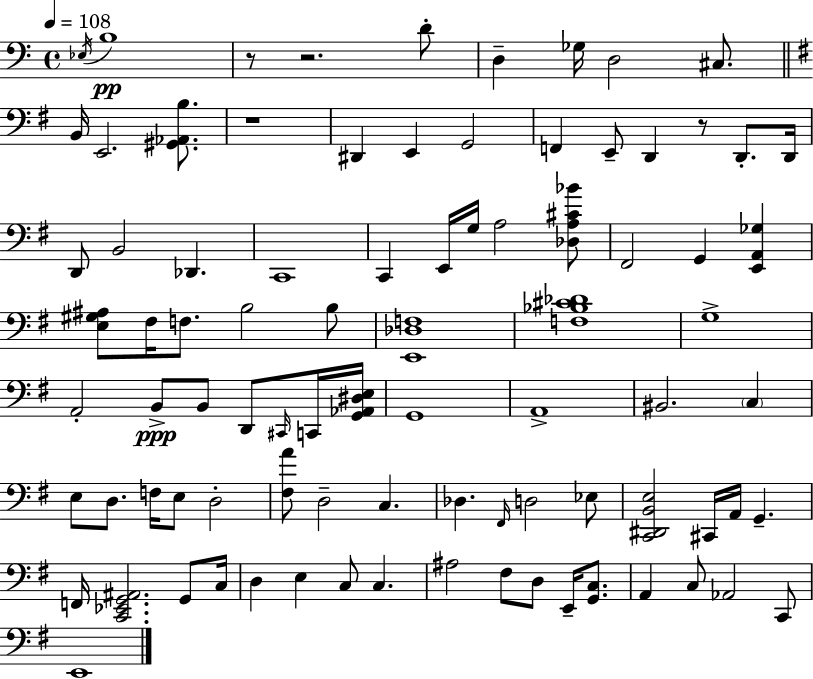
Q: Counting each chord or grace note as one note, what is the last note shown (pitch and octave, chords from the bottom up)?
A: E2